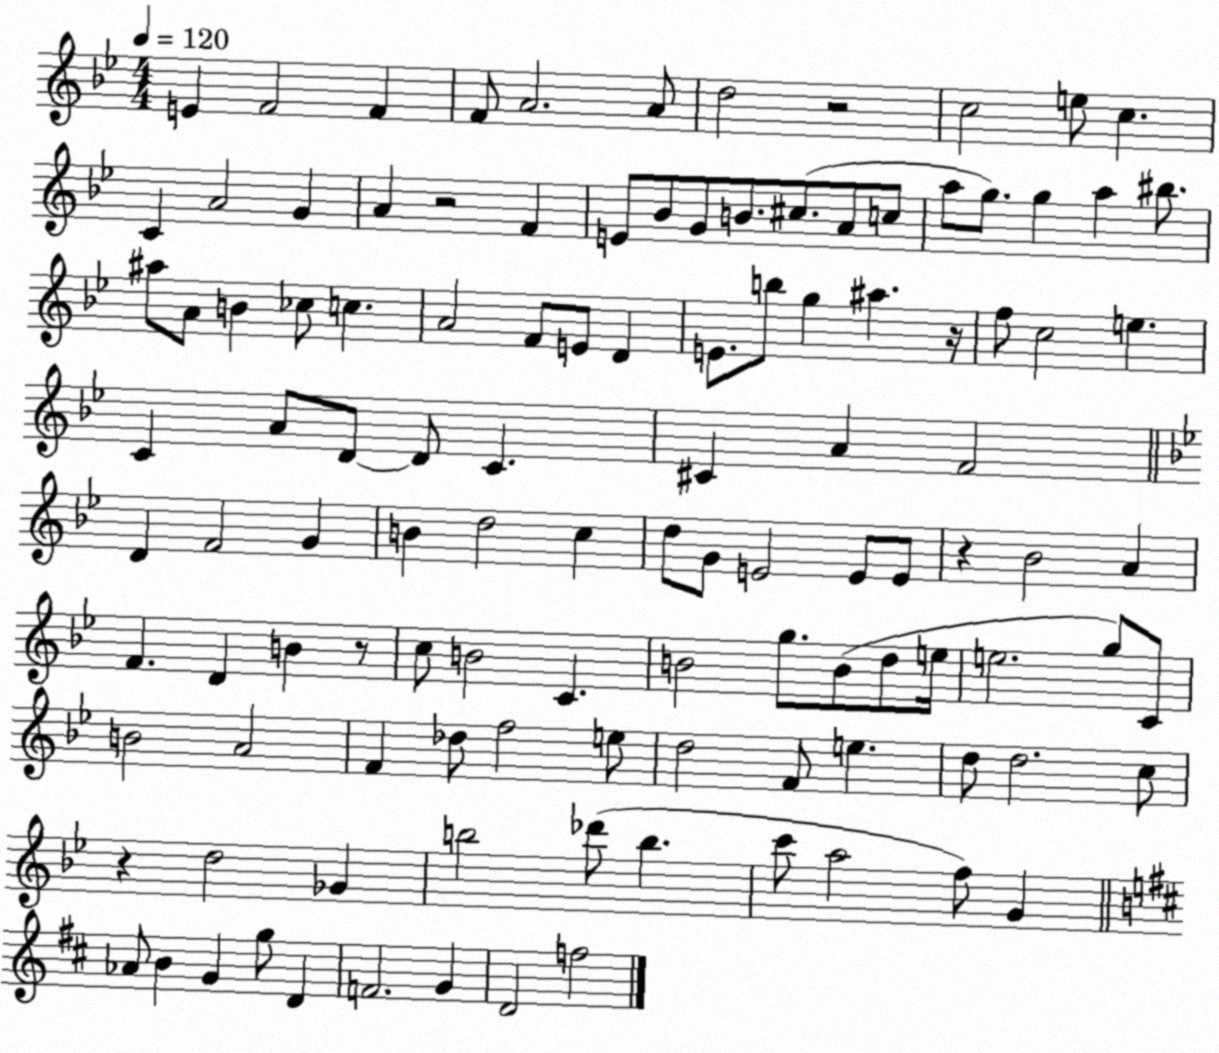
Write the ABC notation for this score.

X:1
T:
M:4/4
L:1/8
Q:1/4=120
K:Bb
=E2 F4 F2 | F A6 A | d4 z4 | c4 =e c3 |
C2 A4 G2 | A2 z4 F2 | =E B G =B3/2 (^c3/2 A =c | a g3/2) g2 a2 ^b3/2 |
^a =A =B2 _c =c3 | A4 F =E D2 | =E3/2 =b g2 ^a3 z/2 | f c4 =e3 |
C2 A D- D C3 | ^C2 A2 F4 ||
K:Bb
D2 F4 G2 | =B2 d4 c2 | d G =E4 =E =E | z2 B4 A2 |
F3 D2 =B2 z | c =B4 C3 | =B4 g3/2 (=B d =e/2 | =e6 g) C |
=B4 A4 | F2 _d f4 =e | d4 F =e3 | d d6 c |
z2 d4 _G2 | =b4 (_d' =b3 | c' a4 f) G2 ||
K:Bm
_A B2 G2 g D2 | =F6 G2 | D4 =f4 |]